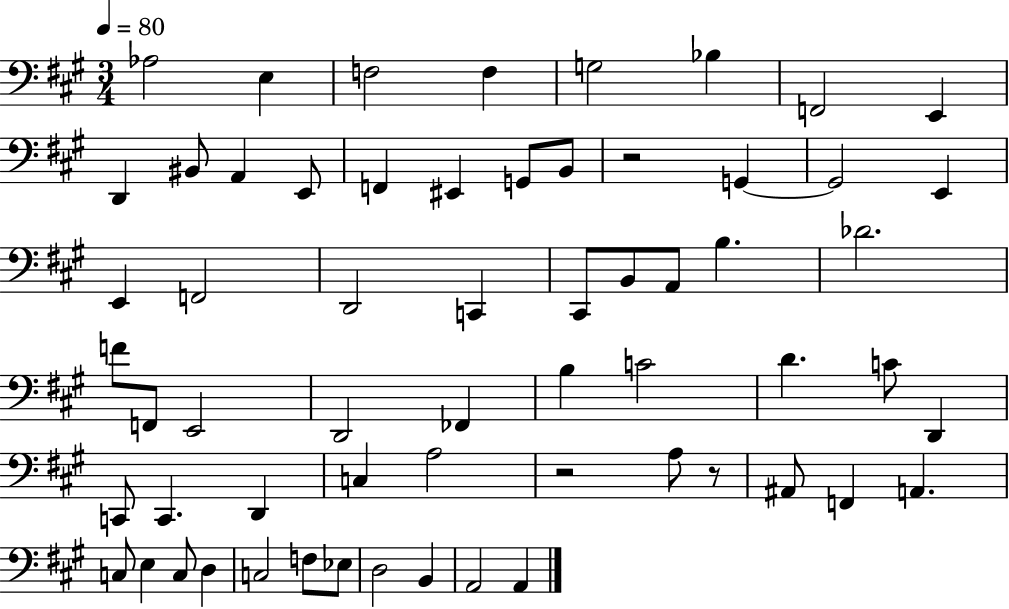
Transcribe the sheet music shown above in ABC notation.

X:1
T:
M:3/4
L:1/8
Q:1/4=80
K:A clef=bass
_A,4 E,2 | =F,4 =F,2 | =G,4 _B,2 | =F,,4 E,,2 |
D,,2 ^B,, A,,2 E,, | =F,,2 ^E,,2 =G,, B,, | z4 =G,,2- | =G,,4 E,,2 |
E,,2 =F,,4 | D,,4 =C,,2 | C,, B,, A,, B,3 | _D6 |
=F =F,, E,,4 | D,,4 _F,,2 | B,2 =C4 | D3 =C D,,2 |
=C,, =C,,3 D,,2 | =C,2 A,4 | z4 A, z | ^A,, =F,,2 =A,,3 |
=C, E,2 =C, D,2 | =C,4 =F, _E, | D,4 B,,2 | A,,4 A,,2 |]